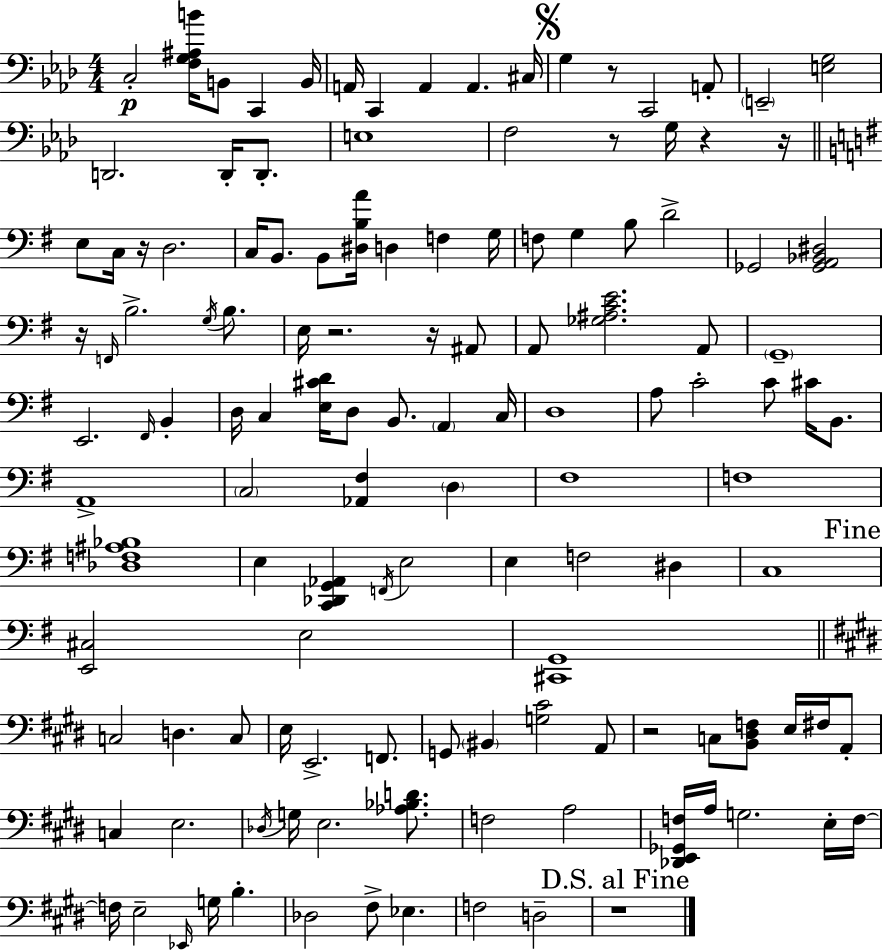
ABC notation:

X:1
T:
M:4/4
L:1/8
K:Fm clef=bass
!p!.C,4 [F,G,^A,=B]/2 =B,, C,,2 =B,,/2 | =A,,/2 C,,2 =A,,2 =A,,3 ^C,/2 !segno!| G,2 z C,,4 .=A,, | !tenuto!=E,,4 [=E,G,]4 |
=D,,6 .=D,,/2 .=D,,3/2 | =E,8 | F,4 z G,/2 z2 z/2 ||
K:G clef=bass
E, C,/2 z/2 D,6 | C,/2 B,,3/2 B,, [^D,B,A]/2 =D,2 =F,2 G,/2 | =F, G,2 B, !accent!D4 | _G,,4 [_G,,A,,_B,,^D,]4 |
z/2 {=F,,/2} !accent!B,6 {/G,/2} B,3/2 | E,/2 z6 z/2 ^A,, | A,, [_G,^A,CE]6 =A,, | !tenuto!G,,8 |
E,,6 {F,,/2} .B,,2 | D,/2 C,2 [E,^CD]/2 D, B,,3/2 A,,2 =C,/2 | D,8 | A, .C4 C ^C/2 B,,3/2 |
!accent!A,,8 | C,4 [_A,,F,]2 D,2 | F,8 | =F,8 |
[_D,=F,^A,_B,]8 | E,2 [C,,_D,,G,,_A,,]2 {/=F,,/2} E,4 | E,2 =F,4 ^D,2 | C,8 "^Fine"|
[E,,^C,]4 E,4 | [^C,,G,,]8 ||
K:E clef=bass
=C,4 =D,3 =C, | E,/2 !accent!E,,6 =F,,3/2 | =G,, ^B,,2 [=G,C]4 A,, | z4 =C, [B,,D,=F,] E,/2 ^F,/2 .A,, |
=C,2 E,6 | {/_D,/2} =G,/2 E,6 [_A,_B,=D]3/2 | =F,4 A,4 | [_D,,E,,_G,,=F,]/2 A,/2 =G,6 .E,/2 =F,/2- |
=F,/2 !tenuto!E,4 {_E,,/2} =G,/2 .B,3 | _D,4 !accent!F, _E,3 | =F,4 !tenuto!=D,4 | z8 "^D.S. al Fine"|]